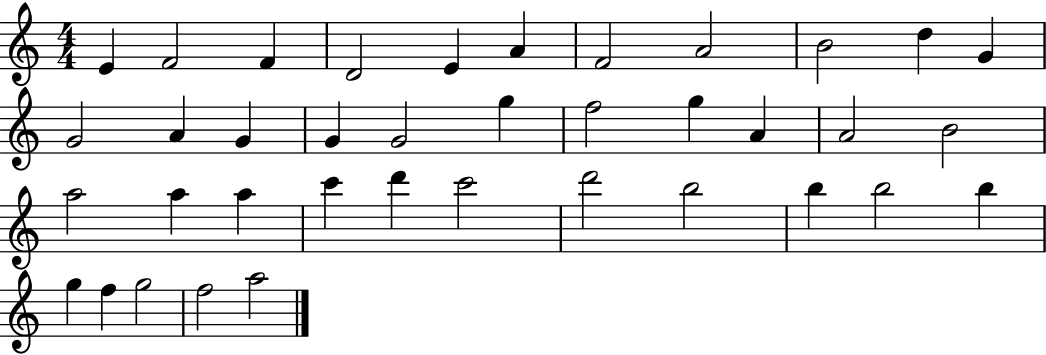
E4/q F4/h F4/q D4/h E4/q A4/q F4/h A4/h B4/h D5/q G4/q G4/h A4/q G4/q G4/q G4/h G5/q F5/h G5/q A4/q A4/h B4/h A5/h A5/q A5/q C6/q D6/q C6/h D6/h B5/h B5/q B5/h B5/q G5/q F5/q G5/h F5/h A5/h